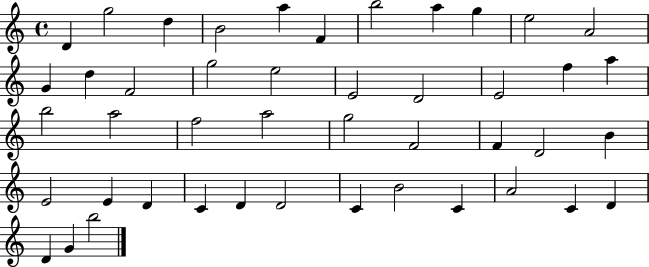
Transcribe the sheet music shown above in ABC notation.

X:1
T:
M:C
L:1/8
K:C
D2 g4 d2 | B4 a2 F2 | b4 a2 g2 | e4 A4 |
G2 d2 F4 | g4 e4 | E4 D4 | E4 f2 a2 |
b4 a4 | f4 a4 | g4 F4 | F2 D4 B2 |
E4 E2 D2 | C2 D2 D4 | C2 B4 C2 | A4 C2 D2 |
D2 G2 b4 |]